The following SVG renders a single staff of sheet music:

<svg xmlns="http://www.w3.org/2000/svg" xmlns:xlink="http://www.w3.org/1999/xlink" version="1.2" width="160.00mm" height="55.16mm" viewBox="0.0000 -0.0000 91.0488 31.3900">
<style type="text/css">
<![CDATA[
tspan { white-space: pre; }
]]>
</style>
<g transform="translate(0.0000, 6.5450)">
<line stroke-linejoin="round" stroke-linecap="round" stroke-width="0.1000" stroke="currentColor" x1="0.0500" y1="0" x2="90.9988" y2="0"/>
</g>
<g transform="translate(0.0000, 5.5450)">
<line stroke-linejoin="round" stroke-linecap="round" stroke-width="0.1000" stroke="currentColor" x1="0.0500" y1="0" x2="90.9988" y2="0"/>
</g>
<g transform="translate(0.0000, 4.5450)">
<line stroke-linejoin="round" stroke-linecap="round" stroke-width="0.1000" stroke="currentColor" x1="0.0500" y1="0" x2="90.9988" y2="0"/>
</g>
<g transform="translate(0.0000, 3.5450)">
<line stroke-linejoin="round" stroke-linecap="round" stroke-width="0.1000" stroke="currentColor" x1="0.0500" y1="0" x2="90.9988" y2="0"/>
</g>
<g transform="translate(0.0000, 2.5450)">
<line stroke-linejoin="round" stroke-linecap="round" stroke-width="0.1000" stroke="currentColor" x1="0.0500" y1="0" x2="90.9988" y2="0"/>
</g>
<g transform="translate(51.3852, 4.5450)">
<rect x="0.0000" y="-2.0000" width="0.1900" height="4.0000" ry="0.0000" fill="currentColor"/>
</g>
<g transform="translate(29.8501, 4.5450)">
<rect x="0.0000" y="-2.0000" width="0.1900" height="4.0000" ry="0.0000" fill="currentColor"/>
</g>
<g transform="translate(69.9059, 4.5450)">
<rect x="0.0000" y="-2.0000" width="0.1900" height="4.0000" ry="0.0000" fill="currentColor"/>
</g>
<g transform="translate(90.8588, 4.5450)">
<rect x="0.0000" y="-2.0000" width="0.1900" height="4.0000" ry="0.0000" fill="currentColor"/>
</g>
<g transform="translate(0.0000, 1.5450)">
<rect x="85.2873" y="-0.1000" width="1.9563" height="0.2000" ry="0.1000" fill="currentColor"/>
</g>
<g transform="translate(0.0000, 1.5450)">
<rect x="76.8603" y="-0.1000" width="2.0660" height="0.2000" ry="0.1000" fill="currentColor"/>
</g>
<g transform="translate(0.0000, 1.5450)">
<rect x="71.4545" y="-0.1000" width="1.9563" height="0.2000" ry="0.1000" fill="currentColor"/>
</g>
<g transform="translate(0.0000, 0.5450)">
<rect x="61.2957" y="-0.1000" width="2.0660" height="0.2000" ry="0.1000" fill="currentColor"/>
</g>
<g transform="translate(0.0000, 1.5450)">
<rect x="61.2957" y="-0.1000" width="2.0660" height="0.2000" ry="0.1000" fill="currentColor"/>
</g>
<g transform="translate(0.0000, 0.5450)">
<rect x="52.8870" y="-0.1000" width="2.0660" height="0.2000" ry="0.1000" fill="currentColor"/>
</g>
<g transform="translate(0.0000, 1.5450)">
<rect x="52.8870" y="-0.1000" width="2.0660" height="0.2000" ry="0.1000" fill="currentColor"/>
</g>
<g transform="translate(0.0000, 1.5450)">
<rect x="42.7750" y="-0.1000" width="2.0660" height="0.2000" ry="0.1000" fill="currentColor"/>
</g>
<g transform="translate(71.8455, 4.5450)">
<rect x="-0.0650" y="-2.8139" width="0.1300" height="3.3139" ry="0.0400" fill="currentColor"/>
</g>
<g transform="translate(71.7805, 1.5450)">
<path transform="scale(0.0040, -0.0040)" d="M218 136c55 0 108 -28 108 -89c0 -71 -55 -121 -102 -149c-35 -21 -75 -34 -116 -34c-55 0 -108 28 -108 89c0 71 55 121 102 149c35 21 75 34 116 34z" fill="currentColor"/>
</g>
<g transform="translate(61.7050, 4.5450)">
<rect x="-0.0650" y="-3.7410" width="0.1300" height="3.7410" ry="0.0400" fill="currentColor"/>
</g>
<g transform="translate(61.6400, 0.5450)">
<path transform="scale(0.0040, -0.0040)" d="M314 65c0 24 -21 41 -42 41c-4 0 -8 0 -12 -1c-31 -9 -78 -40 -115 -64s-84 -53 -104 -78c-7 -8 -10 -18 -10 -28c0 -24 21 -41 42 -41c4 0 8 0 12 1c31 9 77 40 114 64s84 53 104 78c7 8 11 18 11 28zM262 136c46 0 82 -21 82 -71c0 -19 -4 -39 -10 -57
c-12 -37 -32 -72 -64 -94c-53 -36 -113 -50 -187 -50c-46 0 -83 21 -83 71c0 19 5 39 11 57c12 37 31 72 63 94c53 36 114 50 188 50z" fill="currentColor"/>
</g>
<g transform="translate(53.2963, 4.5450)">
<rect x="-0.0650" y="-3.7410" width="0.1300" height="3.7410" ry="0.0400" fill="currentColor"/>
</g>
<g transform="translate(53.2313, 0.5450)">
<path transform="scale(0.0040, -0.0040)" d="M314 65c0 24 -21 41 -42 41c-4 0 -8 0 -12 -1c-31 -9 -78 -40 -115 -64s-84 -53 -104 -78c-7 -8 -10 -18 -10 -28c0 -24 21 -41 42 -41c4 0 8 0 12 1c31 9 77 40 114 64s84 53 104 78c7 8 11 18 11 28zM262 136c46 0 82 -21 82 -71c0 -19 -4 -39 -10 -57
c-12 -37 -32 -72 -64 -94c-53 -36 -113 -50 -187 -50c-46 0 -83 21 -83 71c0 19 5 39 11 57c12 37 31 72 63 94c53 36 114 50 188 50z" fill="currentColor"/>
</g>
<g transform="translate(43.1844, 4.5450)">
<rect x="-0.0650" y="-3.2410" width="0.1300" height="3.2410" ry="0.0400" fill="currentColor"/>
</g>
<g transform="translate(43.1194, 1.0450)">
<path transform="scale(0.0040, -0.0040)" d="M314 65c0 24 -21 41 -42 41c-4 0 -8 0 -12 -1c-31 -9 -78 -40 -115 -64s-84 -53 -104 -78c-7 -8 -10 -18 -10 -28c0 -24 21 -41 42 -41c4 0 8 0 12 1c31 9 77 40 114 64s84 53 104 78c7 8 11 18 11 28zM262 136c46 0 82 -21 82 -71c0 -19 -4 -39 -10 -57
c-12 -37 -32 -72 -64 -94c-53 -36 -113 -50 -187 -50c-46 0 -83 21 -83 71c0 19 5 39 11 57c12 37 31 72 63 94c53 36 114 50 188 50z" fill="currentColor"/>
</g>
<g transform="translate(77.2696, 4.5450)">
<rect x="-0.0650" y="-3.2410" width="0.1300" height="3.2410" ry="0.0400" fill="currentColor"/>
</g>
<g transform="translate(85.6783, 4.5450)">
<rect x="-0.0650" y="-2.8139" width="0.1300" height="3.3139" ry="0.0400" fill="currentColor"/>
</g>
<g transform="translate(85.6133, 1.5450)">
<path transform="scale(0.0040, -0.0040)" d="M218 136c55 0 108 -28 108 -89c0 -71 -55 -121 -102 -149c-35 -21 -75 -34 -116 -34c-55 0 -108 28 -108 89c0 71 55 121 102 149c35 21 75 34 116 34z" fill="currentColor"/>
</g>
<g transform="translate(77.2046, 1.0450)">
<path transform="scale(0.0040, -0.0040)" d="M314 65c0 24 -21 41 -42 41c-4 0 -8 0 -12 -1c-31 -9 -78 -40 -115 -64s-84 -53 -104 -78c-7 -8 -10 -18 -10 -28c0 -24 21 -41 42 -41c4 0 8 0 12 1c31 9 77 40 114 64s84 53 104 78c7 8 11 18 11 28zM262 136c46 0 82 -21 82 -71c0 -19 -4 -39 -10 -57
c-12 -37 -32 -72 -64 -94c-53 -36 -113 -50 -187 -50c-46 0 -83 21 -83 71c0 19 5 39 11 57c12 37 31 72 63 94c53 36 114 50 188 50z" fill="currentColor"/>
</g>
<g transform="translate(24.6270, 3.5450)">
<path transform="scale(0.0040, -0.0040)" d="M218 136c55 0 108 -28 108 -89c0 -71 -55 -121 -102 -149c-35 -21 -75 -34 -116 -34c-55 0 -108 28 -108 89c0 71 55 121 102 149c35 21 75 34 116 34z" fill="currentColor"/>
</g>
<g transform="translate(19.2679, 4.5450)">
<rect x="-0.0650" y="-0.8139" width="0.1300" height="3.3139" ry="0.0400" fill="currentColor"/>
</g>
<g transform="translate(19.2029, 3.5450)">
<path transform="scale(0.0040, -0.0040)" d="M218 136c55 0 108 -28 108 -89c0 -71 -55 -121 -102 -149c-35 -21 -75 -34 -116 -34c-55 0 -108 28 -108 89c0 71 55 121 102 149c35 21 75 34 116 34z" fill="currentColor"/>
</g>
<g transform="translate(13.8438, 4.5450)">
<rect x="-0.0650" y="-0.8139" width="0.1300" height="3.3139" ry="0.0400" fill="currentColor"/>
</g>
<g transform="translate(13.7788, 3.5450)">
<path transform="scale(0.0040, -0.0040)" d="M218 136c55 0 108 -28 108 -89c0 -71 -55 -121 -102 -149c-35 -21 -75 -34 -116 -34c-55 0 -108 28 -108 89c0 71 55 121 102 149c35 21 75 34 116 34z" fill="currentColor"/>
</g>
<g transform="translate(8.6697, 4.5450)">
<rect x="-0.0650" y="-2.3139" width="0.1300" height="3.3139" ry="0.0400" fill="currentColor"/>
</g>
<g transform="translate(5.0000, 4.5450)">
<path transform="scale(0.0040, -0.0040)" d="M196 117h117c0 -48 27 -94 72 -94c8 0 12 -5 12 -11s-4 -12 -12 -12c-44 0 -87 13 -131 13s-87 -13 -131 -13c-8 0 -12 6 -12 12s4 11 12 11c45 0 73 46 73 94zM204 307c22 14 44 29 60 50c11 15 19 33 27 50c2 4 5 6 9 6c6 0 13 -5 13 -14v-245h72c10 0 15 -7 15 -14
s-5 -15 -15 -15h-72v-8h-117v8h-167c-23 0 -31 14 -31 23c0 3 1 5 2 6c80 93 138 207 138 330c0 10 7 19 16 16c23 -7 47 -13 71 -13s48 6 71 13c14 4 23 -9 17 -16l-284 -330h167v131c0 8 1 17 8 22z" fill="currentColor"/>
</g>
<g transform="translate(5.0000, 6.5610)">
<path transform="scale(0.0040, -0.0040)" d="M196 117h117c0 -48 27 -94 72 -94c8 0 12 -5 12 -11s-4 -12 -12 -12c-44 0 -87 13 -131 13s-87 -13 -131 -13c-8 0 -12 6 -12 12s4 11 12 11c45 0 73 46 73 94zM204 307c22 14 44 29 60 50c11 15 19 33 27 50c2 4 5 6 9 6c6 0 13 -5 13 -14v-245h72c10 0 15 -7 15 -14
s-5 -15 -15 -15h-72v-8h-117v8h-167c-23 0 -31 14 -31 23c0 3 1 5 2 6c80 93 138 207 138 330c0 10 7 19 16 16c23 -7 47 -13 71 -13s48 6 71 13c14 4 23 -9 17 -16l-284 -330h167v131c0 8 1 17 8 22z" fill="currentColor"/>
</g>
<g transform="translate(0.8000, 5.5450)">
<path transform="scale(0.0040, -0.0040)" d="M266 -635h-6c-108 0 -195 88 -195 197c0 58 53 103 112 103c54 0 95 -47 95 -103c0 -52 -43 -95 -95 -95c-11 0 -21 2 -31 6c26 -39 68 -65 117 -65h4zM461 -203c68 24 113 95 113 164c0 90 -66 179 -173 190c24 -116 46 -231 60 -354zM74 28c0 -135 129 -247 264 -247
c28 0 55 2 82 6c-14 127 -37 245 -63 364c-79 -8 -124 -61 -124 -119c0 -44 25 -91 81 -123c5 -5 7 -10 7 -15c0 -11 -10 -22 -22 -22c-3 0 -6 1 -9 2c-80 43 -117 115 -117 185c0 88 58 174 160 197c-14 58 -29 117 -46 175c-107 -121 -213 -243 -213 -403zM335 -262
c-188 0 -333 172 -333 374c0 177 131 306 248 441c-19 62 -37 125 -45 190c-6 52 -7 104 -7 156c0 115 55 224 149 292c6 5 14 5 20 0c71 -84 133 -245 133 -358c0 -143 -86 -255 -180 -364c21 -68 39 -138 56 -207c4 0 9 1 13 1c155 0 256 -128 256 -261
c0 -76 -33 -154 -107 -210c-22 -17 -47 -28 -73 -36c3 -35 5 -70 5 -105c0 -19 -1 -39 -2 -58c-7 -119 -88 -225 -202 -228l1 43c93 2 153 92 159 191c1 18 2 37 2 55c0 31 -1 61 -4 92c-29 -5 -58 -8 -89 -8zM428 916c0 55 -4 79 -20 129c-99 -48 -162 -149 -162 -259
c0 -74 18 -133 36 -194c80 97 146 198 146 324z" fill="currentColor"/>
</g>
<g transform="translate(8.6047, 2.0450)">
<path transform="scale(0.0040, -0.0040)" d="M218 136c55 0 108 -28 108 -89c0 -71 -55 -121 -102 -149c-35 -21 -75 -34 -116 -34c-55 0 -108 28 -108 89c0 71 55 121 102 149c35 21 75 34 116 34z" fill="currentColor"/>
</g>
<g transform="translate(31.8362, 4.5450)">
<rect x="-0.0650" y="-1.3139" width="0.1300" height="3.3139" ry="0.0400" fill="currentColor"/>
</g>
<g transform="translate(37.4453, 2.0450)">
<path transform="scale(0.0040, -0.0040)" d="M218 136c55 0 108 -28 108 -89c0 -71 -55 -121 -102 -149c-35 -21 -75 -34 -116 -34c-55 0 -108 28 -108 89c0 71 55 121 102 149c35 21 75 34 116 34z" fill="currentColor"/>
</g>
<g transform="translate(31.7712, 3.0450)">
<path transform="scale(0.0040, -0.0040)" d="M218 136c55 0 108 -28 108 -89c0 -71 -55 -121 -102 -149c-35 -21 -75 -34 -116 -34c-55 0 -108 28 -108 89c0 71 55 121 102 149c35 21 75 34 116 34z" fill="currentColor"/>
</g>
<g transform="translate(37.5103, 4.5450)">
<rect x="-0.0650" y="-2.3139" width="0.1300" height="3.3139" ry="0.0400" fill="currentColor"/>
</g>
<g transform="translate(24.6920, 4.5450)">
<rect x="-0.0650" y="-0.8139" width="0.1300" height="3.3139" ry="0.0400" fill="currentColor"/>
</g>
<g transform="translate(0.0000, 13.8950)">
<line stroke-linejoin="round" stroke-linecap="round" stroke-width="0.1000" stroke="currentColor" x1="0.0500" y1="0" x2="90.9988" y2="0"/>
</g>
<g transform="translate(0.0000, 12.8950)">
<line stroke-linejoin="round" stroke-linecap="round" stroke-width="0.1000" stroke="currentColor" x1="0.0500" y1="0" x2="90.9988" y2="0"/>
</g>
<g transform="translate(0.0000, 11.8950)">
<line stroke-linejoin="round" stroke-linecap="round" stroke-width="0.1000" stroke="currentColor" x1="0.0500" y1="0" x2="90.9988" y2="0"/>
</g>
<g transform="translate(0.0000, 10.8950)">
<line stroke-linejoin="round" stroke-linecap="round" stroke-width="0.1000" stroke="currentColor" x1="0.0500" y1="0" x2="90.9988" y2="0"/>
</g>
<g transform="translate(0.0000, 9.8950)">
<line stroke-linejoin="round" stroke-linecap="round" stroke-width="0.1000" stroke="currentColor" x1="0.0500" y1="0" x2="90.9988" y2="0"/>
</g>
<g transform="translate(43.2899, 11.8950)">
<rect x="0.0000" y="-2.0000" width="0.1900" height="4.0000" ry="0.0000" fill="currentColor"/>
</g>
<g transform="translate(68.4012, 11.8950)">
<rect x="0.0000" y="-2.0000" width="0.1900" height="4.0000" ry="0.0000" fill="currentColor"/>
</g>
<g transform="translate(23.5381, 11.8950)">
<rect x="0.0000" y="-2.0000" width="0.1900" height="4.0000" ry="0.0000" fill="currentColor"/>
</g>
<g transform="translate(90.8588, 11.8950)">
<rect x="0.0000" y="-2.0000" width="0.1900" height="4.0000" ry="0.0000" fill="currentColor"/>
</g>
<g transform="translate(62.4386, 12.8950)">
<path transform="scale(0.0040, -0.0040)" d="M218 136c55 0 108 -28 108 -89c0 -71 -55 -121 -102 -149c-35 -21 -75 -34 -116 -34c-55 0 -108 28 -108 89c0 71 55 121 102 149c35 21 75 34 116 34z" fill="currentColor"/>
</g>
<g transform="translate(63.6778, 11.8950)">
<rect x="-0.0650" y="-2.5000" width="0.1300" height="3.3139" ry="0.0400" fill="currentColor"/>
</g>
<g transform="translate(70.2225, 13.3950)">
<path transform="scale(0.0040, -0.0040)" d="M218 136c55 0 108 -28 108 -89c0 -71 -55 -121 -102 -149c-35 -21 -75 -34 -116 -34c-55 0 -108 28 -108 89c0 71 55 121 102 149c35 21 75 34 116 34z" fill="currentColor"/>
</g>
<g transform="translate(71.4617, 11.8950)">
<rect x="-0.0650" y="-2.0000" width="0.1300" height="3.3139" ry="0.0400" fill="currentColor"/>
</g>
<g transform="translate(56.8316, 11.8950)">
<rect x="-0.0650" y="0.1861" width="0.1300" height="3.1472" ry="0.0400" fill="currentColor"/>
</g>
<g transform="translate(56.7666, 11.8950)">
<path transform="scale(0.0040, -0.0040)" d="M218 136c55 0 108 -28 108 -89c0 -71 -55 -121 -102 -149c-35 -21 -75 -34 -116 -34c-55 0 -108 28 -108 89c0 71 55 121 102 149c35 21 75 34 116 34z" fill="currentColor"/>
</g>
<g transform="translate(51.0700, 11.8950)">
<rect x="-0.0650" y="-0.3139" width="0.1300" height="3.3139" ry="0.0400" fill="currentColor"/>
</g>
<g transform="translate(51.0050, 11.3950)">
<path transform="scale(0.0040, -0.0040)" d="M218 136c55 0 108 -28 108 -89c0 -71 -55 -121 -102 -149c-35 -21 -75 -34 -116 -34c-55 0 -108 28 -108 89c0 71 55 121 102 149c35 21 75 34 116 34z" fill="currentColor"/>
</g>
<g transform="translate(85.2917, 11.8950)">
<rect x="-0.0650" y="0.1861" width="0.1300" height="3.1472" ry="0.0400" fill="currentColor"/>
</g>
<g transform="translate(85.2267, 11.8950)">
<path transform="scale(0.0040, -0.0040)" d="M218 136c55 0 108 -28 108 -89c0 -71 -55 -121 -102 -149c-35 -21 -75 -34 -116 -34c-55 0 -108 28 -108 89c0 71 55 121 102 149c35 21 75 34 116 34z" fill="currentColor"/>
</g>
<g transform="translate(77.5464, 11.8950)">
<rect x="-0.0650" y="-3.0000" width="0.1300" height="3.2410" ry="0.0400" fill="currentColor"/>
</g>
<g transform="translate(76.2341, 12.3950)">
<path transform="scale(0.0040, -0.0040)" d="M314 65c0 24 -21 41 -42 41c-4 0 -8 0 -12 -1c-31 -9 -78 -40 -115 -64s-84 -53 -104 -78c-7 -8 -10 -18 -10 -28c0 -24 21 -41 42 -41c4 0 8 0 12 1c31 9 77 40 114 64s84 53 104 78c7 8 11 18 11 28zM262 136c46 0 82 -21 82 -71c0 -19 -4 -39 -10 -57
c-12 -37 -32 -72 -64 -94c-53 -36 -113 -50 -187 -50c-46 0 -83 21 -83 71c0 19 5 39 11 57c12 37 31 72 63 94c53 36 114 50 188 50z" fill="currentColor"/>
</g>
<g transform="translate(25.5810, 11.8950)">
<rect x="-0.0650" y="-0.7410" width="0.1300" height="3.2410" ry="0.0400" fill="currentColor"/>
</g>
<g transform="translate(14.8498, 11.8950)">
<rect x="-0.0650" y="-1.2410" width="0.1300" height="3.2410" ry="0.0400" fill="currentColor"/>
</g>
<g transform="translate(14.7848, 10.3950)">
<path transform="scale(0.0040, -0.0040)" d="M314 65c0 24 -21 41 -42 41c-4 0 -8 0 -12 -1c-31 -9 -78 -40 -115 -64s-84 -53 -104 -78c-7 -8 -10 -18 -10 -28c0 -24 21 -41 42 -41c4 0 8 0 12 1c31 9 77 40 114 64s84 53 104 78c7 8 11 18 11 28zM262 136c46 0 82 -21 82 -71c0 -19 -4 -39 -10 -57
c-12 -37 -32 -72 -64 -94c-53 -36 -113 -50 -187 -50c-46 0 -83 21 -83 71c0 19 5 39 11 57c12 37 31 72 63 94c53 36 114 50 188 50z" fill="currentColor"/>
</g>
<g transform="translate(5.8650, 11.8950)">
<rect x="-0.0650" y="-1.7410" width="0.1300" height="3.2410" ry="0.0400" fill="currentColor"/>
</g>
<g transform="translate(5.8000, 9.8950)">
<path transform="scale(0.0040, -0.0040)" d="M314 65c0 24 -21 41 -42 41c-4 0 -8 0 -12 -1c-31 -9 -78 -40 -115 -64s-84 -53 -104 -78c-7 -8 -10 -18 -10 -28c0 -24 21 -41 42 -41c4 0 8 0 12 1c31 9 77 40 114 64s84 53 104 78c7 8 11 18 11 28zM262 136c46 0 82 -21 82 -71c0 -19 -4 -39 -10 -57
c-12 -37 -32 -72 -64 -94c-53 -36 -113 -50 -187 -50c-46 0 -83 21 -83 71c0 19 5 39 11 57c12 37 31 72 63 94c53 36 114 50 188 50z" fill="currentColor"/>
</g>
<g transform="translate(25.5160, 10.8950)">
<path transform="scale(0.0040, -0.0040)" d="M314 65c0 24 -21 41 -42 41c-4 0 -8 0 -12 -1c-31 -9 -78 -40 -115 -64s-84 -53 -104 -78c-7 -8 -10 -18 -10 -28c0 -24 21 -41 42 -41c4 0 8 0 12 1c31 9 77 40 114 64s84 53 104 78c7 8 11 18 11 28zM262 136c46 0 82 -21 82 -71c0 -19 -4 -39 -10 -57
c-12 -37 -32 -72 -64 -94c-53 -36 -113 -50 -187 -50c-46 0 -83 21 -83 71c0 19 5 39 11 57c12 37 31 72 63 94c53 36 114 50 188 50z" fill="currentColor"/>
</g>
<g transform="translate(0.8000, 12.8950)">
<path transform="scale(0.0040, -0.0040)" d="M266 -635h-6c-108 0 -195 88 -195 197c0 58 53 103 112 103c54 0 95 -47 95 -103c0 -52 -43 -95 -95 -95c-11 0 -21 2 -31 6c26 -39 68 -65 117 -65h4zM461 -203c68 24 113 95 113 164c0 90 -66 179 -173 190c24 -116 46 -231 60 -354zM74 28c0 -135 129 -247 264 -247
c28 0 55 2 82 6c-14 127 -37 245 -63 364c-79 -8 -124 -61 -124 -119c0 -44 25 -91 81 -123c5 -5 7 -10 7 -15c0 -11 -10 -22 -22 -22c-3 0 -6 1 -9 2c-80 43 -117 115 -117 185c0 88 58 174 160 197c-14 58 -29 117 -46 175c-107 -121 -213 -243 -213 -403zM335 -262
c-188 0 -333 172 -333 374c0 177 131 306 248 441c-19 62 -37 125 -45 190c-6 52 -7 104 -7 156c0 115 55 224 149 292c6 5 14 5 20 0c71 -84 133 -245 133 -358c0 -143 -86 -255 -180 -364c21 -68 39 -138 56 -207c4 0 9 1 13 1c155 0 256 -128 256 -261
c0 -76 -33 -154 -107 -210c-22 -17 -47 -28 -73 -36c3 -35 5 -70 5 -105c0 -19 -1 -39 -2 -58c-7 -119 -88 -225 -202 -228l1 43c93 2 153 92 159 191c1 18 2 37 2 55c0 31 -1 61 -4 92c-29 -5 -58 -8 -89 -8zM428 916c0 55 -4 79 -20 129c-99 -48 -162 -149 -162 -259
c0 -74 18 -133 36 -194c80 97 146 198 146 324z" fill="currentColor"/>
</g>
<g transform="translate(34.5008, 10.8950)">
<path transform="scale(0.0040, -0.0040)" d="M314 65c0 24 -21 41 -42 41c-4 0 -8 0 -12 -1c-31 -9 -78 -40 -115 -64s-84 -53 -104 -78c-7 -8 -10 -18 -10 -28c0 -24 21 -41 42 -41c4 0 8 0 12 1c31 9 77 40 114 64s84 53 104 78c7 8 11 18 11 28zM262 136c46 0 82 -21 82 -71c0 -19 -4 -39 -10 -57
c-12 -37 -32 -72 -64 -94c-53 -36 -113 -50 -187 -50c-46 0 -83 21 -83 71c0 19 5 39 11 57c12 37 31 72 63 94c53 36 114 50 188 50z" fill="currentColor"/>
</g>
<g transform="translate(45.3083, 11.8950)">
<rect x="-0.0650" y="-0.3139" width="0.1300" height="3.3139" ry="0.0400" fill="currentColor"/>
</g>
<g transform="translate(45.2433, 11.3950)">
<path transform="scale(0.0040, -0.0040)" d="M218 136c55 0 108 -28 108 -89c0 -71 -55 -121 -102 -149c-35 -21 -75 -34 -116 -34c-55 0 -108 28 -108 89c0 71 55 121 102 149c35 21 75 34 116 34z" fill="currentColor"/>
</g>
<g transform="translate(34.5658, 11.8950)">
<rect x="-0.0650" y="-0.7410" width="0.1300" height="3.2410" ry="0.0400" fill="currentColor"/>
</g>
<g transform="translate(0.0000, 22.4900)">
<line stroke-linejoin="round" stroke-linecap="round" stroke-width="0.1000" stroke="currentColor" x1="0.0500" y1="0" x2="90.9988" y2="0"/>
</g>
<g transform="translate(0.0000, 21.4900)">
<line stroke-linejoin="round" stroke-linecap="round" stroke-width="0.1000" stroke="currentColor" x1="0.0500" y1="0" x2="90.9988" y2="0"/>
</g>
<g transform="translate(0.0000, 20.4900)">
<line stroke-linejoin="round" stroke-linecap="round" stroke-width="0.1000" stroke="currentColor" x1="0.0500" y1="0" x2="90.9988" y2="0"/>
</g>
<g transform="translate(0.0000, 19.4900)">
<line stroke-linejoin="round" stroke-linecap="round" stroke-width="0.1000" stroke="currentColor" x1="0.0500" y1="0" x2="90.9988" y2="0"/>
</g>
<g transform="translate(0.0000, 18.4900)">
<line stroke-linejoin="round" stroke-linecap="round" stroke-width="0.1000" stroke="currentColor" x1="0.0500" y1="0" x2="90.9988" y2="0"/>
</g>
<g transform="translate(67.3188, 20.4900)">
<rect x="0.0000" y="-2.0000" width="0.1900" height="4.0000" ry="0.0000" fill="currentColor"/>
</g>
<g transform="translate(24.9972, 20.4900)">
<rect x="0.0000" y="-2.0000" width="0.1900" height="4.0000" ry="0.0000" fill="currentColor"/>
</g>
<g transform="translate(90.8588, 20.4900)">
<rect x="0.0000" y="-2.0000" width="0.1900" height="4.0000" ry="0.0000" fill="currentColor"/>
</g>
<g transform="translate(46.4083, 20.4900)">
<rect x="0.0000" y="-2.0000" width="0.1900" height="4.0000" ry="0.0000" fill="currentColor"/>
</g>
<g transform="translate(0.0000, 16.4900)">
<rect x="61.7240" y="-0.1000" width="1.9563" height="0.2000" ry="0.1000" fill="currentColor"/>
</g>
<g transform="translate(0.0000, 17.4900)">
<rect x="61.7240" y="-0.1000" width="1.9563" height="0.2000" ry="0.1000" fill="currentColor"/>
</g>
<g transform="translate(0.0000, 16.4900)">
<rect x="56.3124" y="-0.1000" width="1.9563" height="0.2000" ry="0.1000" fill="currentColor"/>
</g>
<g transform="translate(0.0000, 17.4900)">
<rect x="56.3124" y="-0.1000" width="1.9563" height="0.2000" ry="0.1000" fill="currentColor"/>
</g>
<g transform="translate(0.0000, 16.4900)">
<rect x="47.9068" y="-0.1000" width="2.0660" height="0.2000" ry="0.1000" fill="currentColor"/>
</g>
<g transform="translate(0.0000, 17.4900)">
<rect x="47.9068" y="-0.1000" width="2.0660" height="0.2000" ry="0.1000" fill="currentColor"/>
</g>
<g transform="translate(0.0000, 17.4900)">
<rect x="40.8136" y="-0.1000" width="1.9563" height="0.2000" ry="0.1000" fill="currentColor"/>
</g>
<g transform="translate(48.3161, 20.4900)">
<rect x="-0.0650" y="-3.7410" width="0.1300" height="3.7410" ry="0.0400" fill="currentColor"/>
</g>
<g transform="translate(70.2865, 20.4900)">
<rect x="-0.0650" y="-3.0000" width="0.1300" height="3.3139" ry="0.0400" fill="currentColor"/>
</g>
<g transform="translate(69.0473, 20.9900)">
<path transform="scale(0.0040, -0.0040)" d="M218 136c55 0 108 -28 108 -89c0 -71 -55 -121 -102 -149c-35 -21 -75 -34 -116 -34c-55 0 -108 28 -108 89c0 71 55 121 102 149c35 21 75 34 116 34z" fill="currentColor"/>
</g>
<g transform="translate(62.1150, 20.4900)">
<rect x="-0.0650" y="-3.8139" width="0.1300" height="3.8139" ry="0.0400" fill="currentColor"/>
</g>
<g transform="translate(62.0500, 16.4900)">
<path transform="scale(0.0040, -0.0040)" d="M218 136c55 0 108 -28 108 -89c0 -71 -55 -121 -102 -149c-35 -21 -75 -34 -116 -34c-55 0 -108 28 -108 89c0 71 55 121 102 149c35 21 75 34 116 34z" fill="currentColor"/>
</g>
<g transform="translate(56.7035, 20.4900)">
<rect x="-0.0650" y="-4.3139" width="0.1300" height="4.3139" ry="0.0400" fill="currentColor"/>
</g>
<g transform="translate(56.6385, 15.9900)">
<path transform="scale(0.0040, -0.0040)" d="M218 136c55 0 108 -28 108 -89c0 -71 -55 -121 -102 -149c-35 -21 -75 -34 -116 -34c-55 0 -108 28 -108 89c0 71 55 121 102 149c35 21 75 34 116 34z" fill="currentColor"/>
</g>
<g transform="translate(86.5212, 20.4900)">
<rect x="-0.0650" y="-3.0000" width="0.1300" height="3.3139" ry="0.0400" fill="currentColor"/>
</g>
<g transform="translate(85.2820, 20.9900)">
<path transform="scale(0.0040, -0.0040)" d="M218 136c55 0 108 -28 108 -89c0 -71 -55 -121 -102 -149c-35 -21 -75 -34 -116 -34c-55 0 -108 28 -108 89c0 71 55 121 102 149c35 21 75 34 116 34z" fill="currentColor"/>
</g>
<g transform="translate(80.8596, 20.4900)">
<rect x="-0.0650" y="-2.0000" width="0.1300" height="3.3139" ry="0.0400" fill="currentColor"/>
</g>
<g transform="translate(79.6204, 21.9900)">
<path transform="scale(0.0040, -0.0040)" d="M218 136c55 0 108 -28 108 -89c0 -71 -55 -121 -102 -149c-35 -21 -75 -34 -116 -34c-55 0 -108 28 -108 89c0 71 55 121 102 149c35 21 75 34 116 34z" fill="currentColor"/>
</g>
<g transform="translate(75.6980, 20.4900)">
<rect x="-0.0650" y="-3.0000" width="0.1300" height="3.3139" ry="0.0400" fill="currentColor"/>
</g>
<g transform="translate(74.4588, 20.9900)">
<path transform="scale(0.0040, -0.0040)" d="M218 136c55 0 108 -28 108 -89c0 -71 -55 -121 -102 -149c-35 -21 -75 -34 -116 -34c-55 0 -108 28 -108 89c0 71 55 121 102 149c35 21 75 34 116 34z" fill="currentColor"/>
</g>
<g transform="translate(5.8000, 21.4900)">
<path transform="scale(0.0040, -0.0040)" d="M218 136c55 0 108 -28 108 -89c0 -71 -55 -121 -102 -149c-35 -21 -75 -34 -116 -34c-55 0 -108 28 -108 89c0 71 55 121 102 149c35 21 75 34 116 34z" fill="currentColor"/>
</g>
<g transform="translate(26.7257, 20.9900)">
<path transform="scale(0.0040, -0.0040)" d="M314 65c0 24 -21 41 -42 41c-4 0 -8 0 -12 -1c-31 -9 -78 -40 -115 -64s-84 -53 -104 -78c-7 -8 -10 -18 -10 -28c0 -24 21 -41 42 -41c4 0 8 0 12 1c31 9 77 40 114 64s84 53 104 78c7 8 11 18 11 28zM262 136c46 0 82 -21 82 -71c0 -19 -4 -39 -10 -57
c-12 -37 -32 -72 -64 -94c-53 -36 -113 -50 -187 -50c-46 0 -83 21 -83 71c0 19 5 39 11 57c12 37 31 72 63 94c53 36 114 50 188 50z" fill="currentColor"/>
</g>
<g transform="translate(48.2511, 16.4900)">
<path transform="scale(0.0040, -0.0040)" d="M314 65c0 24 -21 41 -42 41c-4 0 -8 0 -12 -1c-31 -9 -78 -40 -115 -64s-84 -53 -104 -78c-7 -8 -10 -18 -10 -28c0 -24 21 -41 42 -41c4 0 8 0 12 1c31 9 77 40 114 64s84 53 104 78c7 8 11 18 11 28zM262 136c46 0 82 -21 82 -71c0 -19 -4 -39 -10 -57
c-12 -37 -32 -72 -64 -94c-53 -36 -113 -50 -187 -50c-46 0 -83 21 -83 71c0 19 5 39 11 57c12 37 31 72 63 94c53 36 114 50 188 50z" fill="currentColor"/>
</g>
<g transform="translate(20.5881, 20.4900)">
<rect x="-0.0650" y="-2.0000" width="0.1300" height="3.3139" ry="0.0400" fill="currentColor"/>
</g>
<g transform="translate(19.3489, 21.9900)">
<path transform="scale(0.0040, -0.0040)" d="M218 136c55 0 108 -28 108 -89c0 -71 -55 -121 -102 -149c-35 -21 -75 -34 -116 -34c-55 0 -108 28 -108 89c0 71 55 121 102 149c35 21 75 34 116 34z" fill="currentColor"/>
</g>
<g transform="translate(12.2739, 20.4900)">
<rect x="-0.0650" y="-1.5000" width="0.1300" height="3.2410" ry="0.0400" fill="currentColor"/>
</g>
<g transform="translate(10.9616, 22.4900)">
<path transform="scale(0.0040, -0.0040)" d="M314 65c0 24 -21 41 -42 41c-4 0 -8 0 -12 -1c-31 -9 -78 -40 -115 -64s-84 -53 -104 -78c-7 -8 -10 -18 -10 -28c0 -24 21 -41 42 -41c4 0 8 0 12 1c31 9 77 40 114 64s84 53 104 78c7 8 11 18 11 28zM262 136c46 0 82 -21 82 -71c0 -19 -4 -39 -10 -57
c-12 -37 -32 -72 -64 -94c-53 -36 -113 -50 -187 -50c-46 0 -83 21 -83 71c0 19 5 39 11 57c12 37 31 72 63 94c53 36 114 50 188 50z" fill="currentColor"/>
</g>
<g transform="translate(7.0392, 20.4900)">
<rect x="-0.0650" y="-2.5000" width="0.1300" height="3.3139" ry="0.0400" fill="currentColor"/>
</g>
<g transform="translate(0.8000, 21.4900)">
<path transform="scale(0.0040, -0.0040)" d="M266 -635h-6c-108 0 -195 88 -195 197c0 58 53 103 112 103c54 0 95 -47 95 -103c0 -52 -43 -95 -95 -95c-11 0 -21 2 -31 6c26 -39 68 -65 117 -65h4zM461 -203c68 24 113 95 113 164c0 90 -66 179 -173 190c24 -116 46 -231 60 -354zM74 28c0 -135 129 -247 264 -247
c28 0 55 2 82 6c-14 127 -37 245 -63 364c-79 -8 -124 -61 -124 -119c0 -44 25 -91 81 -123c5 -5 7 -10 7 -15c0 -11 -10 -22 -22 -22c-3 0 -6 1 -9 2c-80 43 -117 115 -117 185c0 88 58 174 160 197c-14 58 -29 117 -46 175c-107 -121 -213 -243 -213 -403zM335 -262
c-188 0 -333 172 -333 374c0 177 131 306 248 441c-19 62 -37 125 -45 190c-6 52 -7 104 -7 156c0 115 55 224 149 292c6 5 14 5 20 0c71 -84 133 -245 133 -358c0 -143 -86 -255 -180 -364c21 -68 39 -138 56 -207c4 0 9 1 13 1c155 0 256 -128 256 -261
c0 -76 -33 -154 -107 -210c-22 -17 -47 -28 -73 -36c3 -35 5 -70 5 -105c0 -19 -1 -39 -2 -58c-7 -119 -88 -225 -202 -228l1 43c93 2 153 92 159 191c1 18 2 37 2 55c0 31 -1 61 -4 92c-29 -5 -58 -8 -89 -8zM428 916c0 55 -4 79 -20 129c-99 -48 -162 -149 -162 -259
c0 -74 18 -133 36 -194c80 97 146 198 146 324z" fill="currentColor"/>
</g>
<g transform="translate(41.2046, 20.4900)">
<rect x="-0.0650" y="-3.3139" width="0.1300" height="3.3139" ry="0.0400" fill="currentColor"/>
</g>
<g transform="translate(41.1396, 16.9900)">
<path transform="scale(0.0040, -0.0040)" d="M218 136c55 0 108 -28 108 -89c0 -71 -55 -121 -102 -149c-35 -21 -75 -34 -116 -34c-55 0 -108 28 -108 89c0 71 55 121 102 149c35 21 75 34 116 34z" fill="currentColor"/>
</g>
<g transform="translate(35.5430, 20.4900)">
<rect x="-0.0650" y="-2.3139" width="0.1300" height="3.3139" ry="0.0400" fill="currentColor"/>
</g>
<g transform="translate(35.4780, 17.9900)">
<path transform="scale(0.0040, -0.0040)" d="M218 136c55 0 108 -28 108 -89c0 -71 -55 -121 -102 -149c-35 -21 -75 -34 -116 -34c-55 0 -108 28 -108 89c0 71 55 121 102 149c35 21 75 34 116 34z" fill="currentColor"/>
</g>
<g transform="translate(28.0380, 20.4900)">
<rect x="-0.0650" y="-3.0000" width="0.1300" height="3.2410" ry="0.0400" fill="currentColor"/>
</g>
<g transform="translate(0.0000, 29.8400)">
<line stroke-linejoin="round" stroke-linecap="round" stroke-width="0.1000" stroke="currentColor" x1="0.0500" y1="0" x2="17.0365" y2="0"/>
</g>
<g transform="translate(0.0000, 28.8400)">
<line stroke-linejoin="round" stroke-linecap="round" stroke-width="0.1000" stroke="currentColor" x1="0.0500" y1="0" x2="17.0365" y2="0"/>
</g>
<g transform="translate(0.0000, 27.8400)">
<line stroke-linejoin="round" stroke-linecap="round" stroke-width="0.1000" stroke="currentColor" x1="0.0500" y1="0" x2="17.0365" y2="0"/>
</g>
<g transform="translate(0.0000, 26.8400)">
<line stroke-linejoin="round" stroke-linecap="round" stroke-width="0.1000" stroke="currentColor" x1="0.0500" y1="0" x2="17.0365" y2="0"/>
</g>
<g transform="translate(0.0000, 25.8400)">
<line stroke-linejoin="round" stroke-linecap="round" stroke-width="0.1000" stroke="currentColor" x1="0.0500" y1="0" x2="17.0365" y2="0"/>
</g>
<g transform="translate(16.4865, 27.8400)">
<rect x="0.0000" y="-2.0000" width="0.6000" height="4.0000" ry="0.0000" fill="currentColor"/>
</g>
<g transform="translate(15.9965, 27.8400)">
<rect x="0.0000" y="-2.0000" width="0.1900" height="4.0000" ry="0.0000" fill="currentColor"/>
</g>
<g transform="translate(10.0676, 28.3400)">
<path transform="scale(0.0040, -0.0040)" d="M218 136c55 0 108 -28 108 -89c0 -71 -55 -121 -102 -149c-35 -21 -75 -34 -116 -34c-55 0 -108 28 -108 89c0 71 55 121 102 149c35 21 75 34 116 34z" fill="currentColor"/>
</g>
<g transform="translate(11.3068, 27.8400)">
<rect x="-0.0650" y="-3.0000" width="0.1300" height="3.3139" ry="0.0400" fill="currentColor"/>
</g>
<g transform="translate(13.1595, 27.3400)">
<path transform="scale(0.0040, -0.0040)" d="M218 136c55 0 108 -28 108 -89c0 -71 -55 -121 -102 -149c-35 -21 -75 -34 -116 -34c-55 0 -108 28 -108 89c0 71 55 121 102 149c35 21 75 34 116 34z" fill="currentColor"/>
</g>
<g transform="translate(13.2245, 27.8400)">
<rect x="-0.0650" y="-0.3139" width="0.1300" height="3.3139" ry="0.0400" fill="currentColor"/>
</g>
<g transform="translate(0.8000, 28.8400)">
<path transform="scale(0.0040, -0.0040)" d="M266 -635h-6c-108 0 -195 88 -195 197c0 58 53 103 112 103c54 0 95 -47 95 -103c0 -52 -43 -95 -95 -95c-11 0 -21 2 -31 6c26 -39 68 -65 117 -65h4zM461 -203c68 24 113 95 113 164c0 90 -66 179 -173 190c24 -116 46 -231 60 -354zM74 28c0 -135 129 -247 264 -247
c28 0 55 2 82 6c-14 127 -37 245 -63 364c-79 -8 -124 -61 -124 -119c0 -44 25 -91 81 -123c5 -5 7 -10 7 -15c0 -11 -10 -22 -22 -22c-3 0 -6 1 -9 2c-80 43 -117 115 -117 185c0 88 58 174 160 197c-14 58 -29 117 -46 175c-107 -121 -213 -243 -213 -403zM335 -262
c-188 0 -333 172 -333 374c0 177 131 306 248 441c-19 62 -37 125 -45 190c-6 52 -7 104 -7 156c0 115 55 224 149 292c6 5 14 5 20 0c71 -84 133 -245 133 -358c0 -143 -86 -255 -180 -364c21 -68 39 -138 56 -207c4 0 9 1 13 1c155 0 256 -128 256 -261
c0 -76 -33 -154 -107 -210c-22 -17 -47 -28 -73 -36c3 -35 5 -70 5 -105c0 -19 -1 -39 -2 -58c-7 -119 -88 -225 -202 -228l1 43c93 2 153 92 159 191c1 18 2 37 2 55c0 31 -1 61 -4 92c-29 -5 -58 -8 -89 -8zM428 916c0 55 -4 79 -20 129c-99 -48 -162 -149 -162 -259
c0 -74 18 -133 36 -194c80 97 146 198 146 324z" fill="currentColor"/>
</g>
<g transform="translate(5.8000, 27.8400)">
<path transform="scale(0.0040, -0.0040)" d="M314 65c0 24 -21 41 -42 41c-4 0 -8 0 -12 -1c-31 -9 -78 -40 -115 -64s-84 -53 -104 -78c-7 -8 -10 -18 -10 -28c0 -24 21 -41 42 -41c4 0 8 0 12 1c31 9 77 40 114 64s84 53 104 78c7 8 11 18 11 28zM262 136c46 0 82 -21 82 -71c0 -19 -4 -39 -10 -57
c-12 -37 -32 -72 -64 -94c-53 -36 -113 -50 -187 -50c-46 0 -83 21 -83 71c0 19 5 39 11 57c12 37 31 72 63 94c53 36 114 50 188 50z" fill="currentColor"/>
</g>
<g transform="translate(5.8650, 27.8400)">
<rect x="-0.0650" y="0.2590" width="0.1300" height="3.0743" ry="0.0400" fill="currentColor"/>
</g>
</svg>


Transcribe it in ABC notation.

X:1
T:
M:4/4
L:1/8
K:C
g2 d2 d2 d2 | e2 g2 b4 | c'4 c'4 | a2 b4 a2 |
f4 e4 | d4 d4 | c2 c2 B2 G2 | F2 A4 B2 |
G2 E4 F2 | A4 g2 b2 | c'4 d'2 c'2 | A2 A2 F2 A2 |
B4 A2 c2 |]